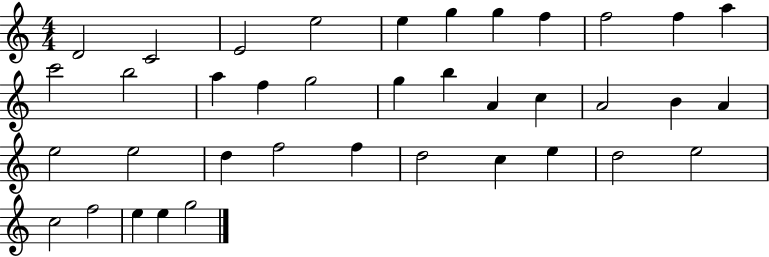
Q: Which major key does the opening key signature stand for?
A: C major